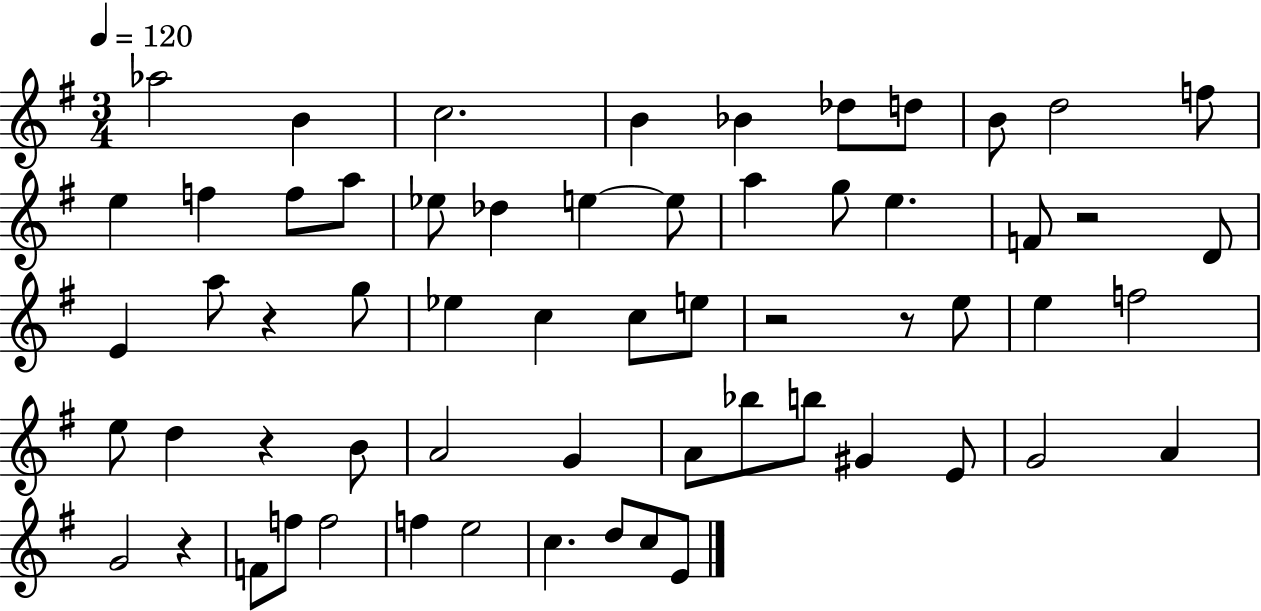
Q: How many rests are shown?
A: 6